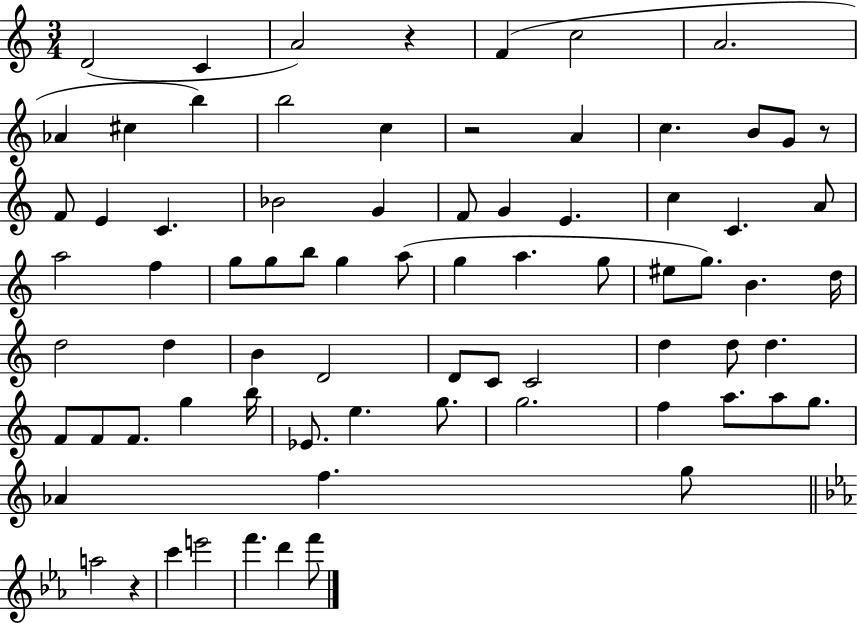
{
  \clef treble
  \numericTimeSignature
  \time 3/4
  \key c \major
  d'2( c'4 | a'2) r4 | f'4( c''2 | a'2. | \break aes'4 cis''4 b''4) | b''2 c''4 | r2 a'4 | c''4. b'8 g'8 r8 | \break f'8 e'4 c'4. | bes'2 g'4 | f'8 g'4 e'4. | c''4 c'4. a'8 | \break a''2 f''4 | g''8 g''8 b''8 g''4 a''8( | g''4 a''4. g''8 | eis''8 g''8.) b'4. d''16 | \break d''2 d''4 | b'4 d'2 | d'8 c'8 c'2 | d''4 d''8 d''4. | \break f'8 f'8 f'8. g''4 b''16 | ees'8. e''4. g''8. | g''2. | f''4 a''8. a''8 g''8. | \break aes'4 f''4. g''8 | \bar "||" \break \key c \minor a''2 r4 | c'''4 e'''2 | f'''4. d'''4 f'''8 | \bar "|."
}